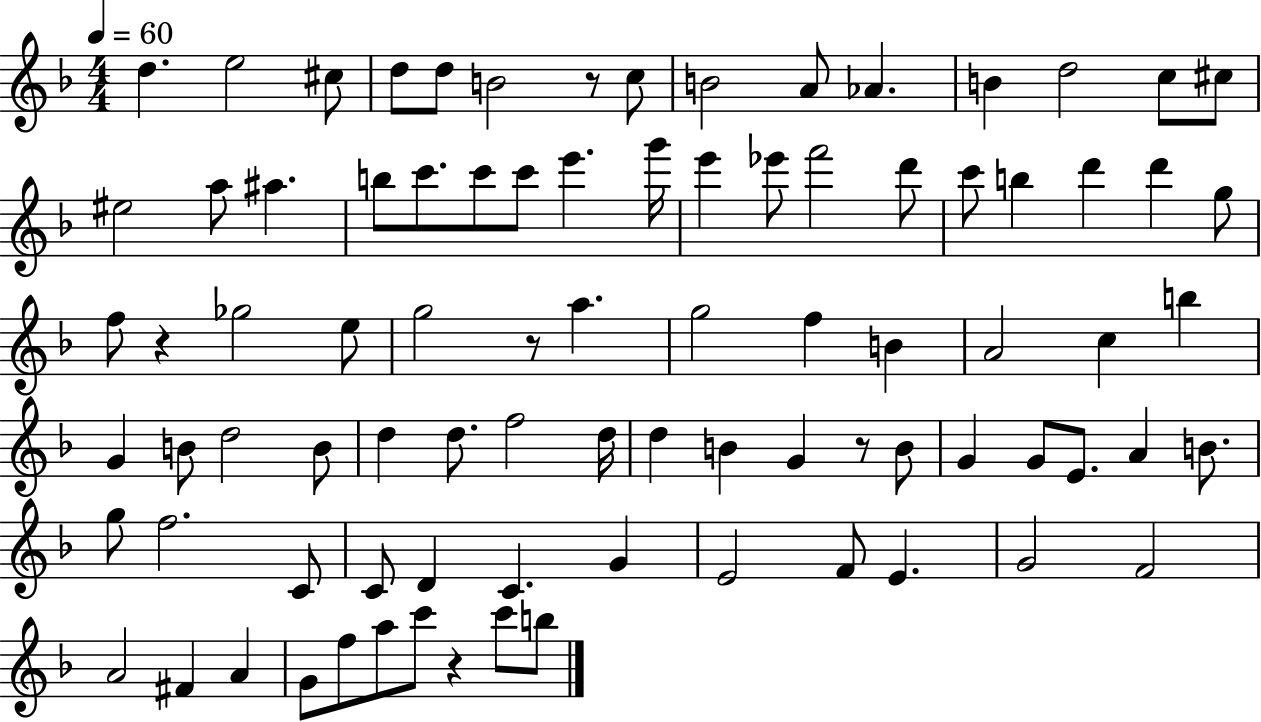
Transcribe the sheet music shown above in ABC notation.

X:1
T:
M:4/4
L:1/8
Q:1/4=60
K:F
d3 e4 ^c | d d =B4 z c | =B4 A _A3 | =B2 d4 c ^c |
^e4 a ^a3 | =b c'3/2 c' c' e'3 g'/2 | e'2 _e' f'4 d' | c' =b2 d'2 d'2 g |
f z2 _g4 e | g4 z a3 | g4 f2 =B2 | A4 c2 =b2 |
G2 =B d4 =B | d2 d3/2 f4 d/2 | d2 =B2 G2 z =B | G2 G E3/2 A2 =B3/2 |
g f6 C | C D2 C3 G2 | E4 F E3 | G4 F4 |
A4 ^F2 A2 | G f a c' z2 c' =b |]